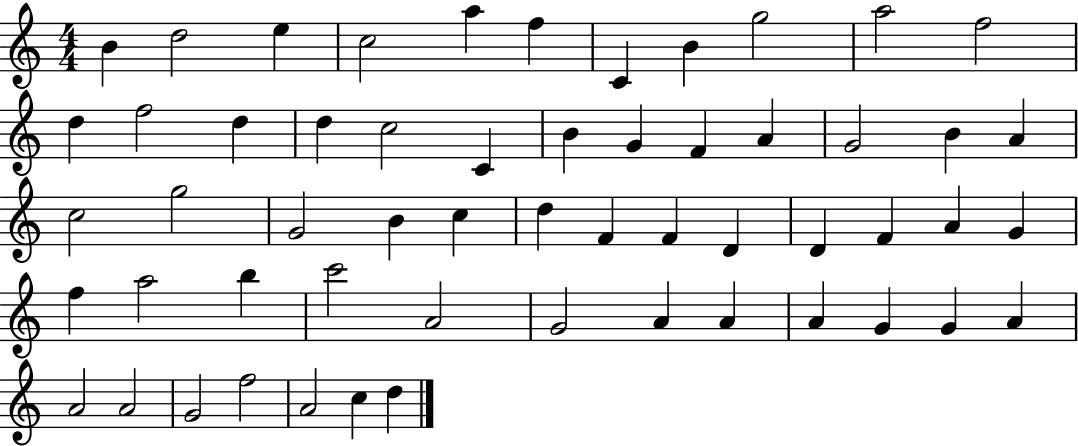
X:1
T:
M:4/4
L:1/8
K:C
B2 d4 e2 | c4 a2 f2 | C2 B2 g4 | a4 f4 |
d2 f4 d2 | d2 c4 C2 | B2 G2 F2 A2 | G4 B2 A2 |
c4 g4 | G4 B2 c2 | d2 F2 F2 D2 | D2 F2 A2 G2 |
f2 a4 b2 | c'4 A4 | G4 A2 A2 | A2 G2 G2 A2 |
A4 A4 | G4 f4 | A4 c2 d2 |]